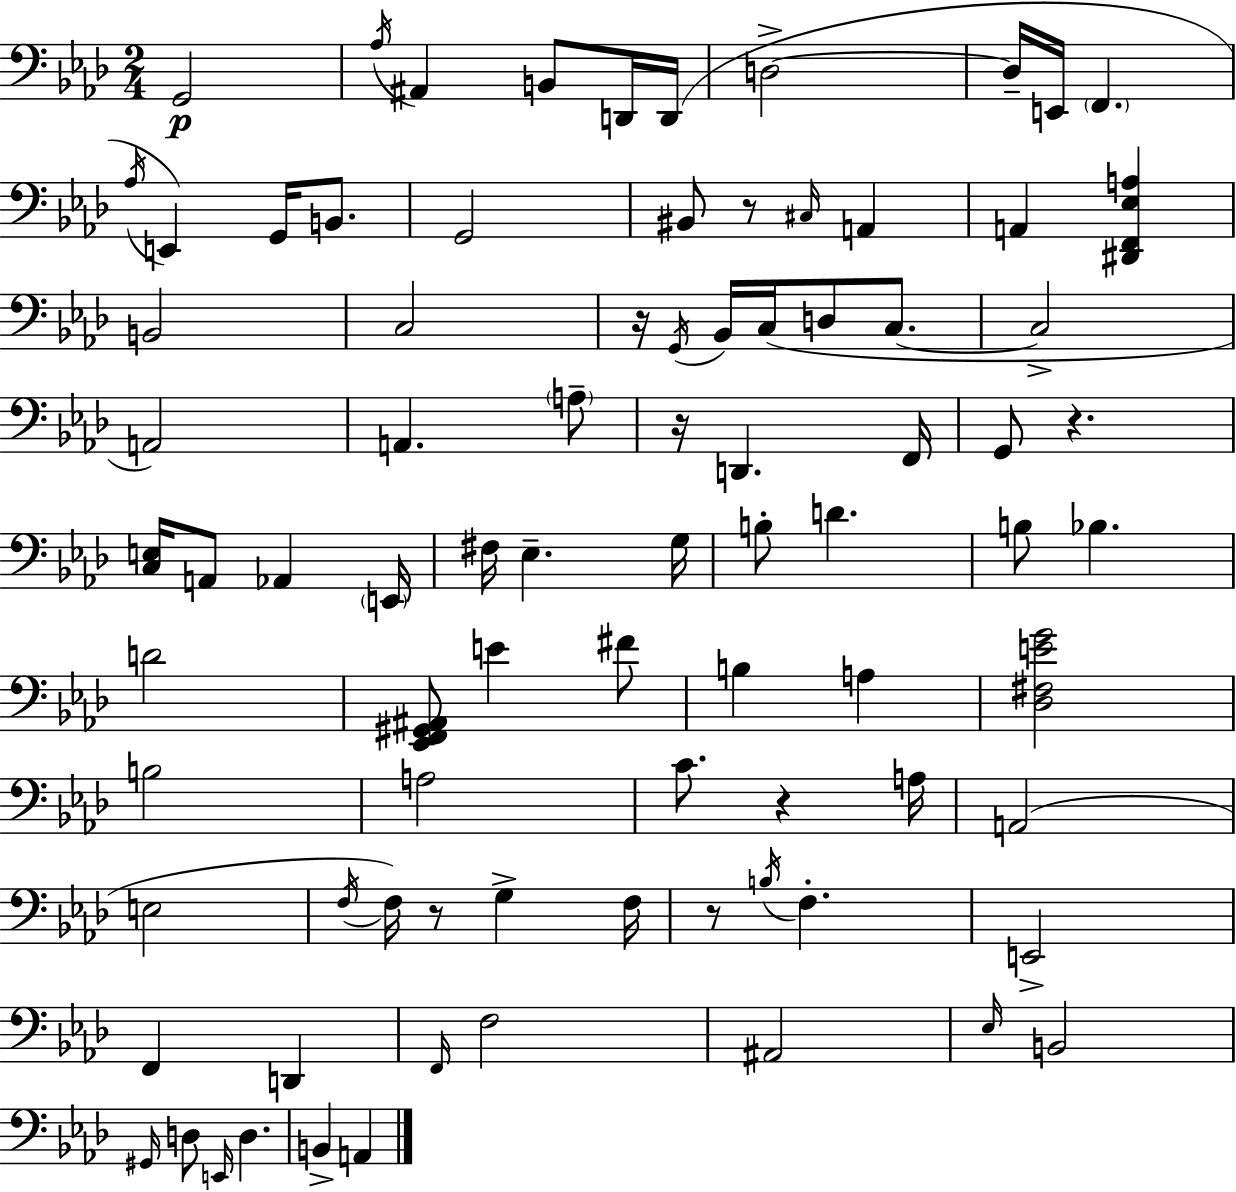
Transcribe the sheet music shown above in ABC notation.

X:1
T:
M:2/4
L:1/8
K:Fm clef=bass
!p!G,,4 | {/A,/2} ^A,,2 =B,, =D,,/2 (=D,,/2 | !accent!=D,4- | !tenuto!=D,/2 =E,,/2 F,,3 |
{/A,/2} =E,,2) G,,/2 =B,,3/2 | G,,4 | ^B,, z {^C,/2} =A,,2 | =A,,2 [^D,,F,,E,=A,]2 |
=B,,4 | C,4 | z/2 {/G,,/2} B,,/2 (C,/2 =D, C,3/2- | !accent!C,4 |
=A,,4) | =A,,3 !tenuto!=A, | z/2 =D,,3 F,,/2 | G,, z3 |
[C,=E,]/2 =A,, _A,,2 =E,,/2 | ^F,/2 !tenuto!E,3 G,/2 | .=B, =D3 | =B, _B,3 |
=D4 | [E,,F,,^G,,^A,,] =E2 ^F | =B,2 =A,2 | [D,^F,=EG]4 |
=B,4 | =A,4 | C3/2 z2 =A,/2 | (=A,,4 |
=E,4 | {/F,/2} F,/2) z !accent!G,2 F,/2 | z {/=B,/2} .F,3 | !accent!=E,,4 |
F,,2 =D,,2 | {F,,/2} F,4 | ^A,,4 | {E,/2} =B,,4 |
{^G,,/2} =D, {=E,,/2} =D,3 | !accent!=B,,2 =A,,2 |]